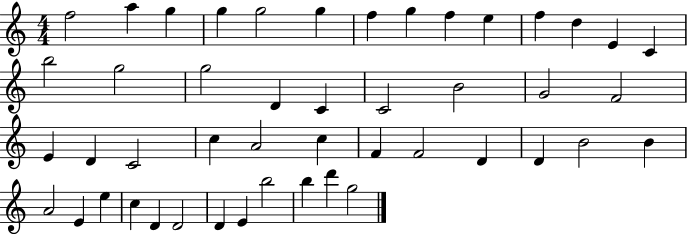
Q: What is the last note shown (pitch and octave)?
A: G5